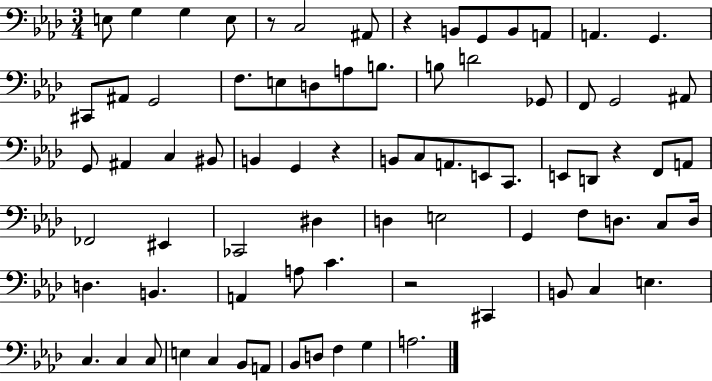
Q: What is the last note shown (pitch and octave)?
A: A3